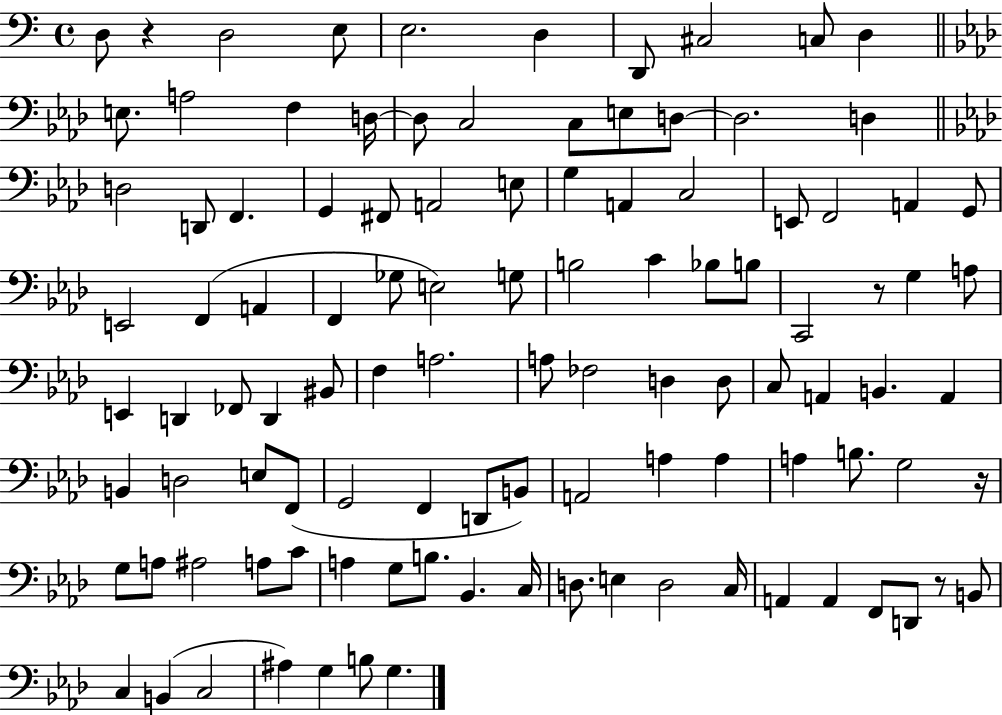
X:1
T:
M:C
L:1/8
K:C clef=bass
D, z2 D,4 E, | E,6 D,2 | D,, ^C,4 =C, D,2 ||
K:Ab clef=bass
=E,3/2 =A,4 F,2 =D,/2- | =D, C,4 C, =E, =D,- | =D,6 =D,2 ||
K:Ab clef=bass
=D,4 =D,, F,,3 | G,,2 ^F,, =A,,4 =E, | G,2 =A,,2 C,4 | =E,, F,,4 =A,,2 G,, |
=E,,4 (F,,2 =A,,2 | F,,2 _G, =E,4) =G, | =B,4 C2 _B, =B, | C,,4 z G,2 =A, |
=E,,2 =D,,2 _F,, =D,,2 ^B,, | F,2 =A,6 | =A, _F,4 =D,2 =D, | C, =A,,2 =B,,3 =A,,2 |
=B,,2 =D,4 =E, (F,, | G,,4 F,,2 =D,, =B,,) | =A,,4 =A,2 =A,2 | =A,2 =B,3/2 G,4 z/2 |
G, =A, ^A,4 =A, C | =A,2 G, =B,3/2 _B,,3 C,/2 | =D,3/2 =E,2 =D,4 C,/2 | =A,,2 =A,,2 F,, =D,, z =B,, |
C,2 (=B,,2 C,4 | ^A,2) G,2 =B, G,3 |]